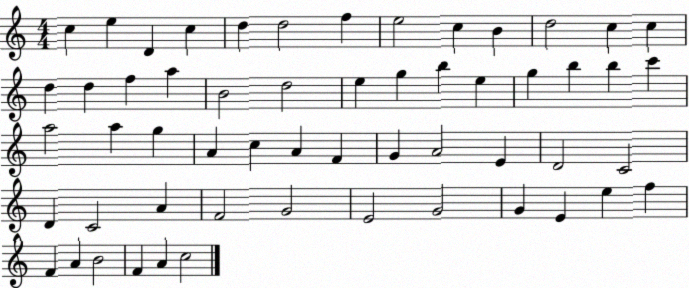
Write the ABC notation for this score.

X:1
T:
M:4/4
L:1/8
K:C
c2 e2 D2 c2 | d2 d4 f2 | e4 c2 B2 | d4 c2 c2 |
d2 d2 f2 a2 | B4 d4 | e2 g2 b2 e2 | g2 b2 b2 c'2 |
a4 a2 g2 | A2 c2 A2 F2 | G2 A4 E2 | D4 C4 |
D2 C4 A2 | F4 G4 | E4 G4 | G2 E2 e2 f2 |
F2 A2 B4 | F2 A2 c4 |]